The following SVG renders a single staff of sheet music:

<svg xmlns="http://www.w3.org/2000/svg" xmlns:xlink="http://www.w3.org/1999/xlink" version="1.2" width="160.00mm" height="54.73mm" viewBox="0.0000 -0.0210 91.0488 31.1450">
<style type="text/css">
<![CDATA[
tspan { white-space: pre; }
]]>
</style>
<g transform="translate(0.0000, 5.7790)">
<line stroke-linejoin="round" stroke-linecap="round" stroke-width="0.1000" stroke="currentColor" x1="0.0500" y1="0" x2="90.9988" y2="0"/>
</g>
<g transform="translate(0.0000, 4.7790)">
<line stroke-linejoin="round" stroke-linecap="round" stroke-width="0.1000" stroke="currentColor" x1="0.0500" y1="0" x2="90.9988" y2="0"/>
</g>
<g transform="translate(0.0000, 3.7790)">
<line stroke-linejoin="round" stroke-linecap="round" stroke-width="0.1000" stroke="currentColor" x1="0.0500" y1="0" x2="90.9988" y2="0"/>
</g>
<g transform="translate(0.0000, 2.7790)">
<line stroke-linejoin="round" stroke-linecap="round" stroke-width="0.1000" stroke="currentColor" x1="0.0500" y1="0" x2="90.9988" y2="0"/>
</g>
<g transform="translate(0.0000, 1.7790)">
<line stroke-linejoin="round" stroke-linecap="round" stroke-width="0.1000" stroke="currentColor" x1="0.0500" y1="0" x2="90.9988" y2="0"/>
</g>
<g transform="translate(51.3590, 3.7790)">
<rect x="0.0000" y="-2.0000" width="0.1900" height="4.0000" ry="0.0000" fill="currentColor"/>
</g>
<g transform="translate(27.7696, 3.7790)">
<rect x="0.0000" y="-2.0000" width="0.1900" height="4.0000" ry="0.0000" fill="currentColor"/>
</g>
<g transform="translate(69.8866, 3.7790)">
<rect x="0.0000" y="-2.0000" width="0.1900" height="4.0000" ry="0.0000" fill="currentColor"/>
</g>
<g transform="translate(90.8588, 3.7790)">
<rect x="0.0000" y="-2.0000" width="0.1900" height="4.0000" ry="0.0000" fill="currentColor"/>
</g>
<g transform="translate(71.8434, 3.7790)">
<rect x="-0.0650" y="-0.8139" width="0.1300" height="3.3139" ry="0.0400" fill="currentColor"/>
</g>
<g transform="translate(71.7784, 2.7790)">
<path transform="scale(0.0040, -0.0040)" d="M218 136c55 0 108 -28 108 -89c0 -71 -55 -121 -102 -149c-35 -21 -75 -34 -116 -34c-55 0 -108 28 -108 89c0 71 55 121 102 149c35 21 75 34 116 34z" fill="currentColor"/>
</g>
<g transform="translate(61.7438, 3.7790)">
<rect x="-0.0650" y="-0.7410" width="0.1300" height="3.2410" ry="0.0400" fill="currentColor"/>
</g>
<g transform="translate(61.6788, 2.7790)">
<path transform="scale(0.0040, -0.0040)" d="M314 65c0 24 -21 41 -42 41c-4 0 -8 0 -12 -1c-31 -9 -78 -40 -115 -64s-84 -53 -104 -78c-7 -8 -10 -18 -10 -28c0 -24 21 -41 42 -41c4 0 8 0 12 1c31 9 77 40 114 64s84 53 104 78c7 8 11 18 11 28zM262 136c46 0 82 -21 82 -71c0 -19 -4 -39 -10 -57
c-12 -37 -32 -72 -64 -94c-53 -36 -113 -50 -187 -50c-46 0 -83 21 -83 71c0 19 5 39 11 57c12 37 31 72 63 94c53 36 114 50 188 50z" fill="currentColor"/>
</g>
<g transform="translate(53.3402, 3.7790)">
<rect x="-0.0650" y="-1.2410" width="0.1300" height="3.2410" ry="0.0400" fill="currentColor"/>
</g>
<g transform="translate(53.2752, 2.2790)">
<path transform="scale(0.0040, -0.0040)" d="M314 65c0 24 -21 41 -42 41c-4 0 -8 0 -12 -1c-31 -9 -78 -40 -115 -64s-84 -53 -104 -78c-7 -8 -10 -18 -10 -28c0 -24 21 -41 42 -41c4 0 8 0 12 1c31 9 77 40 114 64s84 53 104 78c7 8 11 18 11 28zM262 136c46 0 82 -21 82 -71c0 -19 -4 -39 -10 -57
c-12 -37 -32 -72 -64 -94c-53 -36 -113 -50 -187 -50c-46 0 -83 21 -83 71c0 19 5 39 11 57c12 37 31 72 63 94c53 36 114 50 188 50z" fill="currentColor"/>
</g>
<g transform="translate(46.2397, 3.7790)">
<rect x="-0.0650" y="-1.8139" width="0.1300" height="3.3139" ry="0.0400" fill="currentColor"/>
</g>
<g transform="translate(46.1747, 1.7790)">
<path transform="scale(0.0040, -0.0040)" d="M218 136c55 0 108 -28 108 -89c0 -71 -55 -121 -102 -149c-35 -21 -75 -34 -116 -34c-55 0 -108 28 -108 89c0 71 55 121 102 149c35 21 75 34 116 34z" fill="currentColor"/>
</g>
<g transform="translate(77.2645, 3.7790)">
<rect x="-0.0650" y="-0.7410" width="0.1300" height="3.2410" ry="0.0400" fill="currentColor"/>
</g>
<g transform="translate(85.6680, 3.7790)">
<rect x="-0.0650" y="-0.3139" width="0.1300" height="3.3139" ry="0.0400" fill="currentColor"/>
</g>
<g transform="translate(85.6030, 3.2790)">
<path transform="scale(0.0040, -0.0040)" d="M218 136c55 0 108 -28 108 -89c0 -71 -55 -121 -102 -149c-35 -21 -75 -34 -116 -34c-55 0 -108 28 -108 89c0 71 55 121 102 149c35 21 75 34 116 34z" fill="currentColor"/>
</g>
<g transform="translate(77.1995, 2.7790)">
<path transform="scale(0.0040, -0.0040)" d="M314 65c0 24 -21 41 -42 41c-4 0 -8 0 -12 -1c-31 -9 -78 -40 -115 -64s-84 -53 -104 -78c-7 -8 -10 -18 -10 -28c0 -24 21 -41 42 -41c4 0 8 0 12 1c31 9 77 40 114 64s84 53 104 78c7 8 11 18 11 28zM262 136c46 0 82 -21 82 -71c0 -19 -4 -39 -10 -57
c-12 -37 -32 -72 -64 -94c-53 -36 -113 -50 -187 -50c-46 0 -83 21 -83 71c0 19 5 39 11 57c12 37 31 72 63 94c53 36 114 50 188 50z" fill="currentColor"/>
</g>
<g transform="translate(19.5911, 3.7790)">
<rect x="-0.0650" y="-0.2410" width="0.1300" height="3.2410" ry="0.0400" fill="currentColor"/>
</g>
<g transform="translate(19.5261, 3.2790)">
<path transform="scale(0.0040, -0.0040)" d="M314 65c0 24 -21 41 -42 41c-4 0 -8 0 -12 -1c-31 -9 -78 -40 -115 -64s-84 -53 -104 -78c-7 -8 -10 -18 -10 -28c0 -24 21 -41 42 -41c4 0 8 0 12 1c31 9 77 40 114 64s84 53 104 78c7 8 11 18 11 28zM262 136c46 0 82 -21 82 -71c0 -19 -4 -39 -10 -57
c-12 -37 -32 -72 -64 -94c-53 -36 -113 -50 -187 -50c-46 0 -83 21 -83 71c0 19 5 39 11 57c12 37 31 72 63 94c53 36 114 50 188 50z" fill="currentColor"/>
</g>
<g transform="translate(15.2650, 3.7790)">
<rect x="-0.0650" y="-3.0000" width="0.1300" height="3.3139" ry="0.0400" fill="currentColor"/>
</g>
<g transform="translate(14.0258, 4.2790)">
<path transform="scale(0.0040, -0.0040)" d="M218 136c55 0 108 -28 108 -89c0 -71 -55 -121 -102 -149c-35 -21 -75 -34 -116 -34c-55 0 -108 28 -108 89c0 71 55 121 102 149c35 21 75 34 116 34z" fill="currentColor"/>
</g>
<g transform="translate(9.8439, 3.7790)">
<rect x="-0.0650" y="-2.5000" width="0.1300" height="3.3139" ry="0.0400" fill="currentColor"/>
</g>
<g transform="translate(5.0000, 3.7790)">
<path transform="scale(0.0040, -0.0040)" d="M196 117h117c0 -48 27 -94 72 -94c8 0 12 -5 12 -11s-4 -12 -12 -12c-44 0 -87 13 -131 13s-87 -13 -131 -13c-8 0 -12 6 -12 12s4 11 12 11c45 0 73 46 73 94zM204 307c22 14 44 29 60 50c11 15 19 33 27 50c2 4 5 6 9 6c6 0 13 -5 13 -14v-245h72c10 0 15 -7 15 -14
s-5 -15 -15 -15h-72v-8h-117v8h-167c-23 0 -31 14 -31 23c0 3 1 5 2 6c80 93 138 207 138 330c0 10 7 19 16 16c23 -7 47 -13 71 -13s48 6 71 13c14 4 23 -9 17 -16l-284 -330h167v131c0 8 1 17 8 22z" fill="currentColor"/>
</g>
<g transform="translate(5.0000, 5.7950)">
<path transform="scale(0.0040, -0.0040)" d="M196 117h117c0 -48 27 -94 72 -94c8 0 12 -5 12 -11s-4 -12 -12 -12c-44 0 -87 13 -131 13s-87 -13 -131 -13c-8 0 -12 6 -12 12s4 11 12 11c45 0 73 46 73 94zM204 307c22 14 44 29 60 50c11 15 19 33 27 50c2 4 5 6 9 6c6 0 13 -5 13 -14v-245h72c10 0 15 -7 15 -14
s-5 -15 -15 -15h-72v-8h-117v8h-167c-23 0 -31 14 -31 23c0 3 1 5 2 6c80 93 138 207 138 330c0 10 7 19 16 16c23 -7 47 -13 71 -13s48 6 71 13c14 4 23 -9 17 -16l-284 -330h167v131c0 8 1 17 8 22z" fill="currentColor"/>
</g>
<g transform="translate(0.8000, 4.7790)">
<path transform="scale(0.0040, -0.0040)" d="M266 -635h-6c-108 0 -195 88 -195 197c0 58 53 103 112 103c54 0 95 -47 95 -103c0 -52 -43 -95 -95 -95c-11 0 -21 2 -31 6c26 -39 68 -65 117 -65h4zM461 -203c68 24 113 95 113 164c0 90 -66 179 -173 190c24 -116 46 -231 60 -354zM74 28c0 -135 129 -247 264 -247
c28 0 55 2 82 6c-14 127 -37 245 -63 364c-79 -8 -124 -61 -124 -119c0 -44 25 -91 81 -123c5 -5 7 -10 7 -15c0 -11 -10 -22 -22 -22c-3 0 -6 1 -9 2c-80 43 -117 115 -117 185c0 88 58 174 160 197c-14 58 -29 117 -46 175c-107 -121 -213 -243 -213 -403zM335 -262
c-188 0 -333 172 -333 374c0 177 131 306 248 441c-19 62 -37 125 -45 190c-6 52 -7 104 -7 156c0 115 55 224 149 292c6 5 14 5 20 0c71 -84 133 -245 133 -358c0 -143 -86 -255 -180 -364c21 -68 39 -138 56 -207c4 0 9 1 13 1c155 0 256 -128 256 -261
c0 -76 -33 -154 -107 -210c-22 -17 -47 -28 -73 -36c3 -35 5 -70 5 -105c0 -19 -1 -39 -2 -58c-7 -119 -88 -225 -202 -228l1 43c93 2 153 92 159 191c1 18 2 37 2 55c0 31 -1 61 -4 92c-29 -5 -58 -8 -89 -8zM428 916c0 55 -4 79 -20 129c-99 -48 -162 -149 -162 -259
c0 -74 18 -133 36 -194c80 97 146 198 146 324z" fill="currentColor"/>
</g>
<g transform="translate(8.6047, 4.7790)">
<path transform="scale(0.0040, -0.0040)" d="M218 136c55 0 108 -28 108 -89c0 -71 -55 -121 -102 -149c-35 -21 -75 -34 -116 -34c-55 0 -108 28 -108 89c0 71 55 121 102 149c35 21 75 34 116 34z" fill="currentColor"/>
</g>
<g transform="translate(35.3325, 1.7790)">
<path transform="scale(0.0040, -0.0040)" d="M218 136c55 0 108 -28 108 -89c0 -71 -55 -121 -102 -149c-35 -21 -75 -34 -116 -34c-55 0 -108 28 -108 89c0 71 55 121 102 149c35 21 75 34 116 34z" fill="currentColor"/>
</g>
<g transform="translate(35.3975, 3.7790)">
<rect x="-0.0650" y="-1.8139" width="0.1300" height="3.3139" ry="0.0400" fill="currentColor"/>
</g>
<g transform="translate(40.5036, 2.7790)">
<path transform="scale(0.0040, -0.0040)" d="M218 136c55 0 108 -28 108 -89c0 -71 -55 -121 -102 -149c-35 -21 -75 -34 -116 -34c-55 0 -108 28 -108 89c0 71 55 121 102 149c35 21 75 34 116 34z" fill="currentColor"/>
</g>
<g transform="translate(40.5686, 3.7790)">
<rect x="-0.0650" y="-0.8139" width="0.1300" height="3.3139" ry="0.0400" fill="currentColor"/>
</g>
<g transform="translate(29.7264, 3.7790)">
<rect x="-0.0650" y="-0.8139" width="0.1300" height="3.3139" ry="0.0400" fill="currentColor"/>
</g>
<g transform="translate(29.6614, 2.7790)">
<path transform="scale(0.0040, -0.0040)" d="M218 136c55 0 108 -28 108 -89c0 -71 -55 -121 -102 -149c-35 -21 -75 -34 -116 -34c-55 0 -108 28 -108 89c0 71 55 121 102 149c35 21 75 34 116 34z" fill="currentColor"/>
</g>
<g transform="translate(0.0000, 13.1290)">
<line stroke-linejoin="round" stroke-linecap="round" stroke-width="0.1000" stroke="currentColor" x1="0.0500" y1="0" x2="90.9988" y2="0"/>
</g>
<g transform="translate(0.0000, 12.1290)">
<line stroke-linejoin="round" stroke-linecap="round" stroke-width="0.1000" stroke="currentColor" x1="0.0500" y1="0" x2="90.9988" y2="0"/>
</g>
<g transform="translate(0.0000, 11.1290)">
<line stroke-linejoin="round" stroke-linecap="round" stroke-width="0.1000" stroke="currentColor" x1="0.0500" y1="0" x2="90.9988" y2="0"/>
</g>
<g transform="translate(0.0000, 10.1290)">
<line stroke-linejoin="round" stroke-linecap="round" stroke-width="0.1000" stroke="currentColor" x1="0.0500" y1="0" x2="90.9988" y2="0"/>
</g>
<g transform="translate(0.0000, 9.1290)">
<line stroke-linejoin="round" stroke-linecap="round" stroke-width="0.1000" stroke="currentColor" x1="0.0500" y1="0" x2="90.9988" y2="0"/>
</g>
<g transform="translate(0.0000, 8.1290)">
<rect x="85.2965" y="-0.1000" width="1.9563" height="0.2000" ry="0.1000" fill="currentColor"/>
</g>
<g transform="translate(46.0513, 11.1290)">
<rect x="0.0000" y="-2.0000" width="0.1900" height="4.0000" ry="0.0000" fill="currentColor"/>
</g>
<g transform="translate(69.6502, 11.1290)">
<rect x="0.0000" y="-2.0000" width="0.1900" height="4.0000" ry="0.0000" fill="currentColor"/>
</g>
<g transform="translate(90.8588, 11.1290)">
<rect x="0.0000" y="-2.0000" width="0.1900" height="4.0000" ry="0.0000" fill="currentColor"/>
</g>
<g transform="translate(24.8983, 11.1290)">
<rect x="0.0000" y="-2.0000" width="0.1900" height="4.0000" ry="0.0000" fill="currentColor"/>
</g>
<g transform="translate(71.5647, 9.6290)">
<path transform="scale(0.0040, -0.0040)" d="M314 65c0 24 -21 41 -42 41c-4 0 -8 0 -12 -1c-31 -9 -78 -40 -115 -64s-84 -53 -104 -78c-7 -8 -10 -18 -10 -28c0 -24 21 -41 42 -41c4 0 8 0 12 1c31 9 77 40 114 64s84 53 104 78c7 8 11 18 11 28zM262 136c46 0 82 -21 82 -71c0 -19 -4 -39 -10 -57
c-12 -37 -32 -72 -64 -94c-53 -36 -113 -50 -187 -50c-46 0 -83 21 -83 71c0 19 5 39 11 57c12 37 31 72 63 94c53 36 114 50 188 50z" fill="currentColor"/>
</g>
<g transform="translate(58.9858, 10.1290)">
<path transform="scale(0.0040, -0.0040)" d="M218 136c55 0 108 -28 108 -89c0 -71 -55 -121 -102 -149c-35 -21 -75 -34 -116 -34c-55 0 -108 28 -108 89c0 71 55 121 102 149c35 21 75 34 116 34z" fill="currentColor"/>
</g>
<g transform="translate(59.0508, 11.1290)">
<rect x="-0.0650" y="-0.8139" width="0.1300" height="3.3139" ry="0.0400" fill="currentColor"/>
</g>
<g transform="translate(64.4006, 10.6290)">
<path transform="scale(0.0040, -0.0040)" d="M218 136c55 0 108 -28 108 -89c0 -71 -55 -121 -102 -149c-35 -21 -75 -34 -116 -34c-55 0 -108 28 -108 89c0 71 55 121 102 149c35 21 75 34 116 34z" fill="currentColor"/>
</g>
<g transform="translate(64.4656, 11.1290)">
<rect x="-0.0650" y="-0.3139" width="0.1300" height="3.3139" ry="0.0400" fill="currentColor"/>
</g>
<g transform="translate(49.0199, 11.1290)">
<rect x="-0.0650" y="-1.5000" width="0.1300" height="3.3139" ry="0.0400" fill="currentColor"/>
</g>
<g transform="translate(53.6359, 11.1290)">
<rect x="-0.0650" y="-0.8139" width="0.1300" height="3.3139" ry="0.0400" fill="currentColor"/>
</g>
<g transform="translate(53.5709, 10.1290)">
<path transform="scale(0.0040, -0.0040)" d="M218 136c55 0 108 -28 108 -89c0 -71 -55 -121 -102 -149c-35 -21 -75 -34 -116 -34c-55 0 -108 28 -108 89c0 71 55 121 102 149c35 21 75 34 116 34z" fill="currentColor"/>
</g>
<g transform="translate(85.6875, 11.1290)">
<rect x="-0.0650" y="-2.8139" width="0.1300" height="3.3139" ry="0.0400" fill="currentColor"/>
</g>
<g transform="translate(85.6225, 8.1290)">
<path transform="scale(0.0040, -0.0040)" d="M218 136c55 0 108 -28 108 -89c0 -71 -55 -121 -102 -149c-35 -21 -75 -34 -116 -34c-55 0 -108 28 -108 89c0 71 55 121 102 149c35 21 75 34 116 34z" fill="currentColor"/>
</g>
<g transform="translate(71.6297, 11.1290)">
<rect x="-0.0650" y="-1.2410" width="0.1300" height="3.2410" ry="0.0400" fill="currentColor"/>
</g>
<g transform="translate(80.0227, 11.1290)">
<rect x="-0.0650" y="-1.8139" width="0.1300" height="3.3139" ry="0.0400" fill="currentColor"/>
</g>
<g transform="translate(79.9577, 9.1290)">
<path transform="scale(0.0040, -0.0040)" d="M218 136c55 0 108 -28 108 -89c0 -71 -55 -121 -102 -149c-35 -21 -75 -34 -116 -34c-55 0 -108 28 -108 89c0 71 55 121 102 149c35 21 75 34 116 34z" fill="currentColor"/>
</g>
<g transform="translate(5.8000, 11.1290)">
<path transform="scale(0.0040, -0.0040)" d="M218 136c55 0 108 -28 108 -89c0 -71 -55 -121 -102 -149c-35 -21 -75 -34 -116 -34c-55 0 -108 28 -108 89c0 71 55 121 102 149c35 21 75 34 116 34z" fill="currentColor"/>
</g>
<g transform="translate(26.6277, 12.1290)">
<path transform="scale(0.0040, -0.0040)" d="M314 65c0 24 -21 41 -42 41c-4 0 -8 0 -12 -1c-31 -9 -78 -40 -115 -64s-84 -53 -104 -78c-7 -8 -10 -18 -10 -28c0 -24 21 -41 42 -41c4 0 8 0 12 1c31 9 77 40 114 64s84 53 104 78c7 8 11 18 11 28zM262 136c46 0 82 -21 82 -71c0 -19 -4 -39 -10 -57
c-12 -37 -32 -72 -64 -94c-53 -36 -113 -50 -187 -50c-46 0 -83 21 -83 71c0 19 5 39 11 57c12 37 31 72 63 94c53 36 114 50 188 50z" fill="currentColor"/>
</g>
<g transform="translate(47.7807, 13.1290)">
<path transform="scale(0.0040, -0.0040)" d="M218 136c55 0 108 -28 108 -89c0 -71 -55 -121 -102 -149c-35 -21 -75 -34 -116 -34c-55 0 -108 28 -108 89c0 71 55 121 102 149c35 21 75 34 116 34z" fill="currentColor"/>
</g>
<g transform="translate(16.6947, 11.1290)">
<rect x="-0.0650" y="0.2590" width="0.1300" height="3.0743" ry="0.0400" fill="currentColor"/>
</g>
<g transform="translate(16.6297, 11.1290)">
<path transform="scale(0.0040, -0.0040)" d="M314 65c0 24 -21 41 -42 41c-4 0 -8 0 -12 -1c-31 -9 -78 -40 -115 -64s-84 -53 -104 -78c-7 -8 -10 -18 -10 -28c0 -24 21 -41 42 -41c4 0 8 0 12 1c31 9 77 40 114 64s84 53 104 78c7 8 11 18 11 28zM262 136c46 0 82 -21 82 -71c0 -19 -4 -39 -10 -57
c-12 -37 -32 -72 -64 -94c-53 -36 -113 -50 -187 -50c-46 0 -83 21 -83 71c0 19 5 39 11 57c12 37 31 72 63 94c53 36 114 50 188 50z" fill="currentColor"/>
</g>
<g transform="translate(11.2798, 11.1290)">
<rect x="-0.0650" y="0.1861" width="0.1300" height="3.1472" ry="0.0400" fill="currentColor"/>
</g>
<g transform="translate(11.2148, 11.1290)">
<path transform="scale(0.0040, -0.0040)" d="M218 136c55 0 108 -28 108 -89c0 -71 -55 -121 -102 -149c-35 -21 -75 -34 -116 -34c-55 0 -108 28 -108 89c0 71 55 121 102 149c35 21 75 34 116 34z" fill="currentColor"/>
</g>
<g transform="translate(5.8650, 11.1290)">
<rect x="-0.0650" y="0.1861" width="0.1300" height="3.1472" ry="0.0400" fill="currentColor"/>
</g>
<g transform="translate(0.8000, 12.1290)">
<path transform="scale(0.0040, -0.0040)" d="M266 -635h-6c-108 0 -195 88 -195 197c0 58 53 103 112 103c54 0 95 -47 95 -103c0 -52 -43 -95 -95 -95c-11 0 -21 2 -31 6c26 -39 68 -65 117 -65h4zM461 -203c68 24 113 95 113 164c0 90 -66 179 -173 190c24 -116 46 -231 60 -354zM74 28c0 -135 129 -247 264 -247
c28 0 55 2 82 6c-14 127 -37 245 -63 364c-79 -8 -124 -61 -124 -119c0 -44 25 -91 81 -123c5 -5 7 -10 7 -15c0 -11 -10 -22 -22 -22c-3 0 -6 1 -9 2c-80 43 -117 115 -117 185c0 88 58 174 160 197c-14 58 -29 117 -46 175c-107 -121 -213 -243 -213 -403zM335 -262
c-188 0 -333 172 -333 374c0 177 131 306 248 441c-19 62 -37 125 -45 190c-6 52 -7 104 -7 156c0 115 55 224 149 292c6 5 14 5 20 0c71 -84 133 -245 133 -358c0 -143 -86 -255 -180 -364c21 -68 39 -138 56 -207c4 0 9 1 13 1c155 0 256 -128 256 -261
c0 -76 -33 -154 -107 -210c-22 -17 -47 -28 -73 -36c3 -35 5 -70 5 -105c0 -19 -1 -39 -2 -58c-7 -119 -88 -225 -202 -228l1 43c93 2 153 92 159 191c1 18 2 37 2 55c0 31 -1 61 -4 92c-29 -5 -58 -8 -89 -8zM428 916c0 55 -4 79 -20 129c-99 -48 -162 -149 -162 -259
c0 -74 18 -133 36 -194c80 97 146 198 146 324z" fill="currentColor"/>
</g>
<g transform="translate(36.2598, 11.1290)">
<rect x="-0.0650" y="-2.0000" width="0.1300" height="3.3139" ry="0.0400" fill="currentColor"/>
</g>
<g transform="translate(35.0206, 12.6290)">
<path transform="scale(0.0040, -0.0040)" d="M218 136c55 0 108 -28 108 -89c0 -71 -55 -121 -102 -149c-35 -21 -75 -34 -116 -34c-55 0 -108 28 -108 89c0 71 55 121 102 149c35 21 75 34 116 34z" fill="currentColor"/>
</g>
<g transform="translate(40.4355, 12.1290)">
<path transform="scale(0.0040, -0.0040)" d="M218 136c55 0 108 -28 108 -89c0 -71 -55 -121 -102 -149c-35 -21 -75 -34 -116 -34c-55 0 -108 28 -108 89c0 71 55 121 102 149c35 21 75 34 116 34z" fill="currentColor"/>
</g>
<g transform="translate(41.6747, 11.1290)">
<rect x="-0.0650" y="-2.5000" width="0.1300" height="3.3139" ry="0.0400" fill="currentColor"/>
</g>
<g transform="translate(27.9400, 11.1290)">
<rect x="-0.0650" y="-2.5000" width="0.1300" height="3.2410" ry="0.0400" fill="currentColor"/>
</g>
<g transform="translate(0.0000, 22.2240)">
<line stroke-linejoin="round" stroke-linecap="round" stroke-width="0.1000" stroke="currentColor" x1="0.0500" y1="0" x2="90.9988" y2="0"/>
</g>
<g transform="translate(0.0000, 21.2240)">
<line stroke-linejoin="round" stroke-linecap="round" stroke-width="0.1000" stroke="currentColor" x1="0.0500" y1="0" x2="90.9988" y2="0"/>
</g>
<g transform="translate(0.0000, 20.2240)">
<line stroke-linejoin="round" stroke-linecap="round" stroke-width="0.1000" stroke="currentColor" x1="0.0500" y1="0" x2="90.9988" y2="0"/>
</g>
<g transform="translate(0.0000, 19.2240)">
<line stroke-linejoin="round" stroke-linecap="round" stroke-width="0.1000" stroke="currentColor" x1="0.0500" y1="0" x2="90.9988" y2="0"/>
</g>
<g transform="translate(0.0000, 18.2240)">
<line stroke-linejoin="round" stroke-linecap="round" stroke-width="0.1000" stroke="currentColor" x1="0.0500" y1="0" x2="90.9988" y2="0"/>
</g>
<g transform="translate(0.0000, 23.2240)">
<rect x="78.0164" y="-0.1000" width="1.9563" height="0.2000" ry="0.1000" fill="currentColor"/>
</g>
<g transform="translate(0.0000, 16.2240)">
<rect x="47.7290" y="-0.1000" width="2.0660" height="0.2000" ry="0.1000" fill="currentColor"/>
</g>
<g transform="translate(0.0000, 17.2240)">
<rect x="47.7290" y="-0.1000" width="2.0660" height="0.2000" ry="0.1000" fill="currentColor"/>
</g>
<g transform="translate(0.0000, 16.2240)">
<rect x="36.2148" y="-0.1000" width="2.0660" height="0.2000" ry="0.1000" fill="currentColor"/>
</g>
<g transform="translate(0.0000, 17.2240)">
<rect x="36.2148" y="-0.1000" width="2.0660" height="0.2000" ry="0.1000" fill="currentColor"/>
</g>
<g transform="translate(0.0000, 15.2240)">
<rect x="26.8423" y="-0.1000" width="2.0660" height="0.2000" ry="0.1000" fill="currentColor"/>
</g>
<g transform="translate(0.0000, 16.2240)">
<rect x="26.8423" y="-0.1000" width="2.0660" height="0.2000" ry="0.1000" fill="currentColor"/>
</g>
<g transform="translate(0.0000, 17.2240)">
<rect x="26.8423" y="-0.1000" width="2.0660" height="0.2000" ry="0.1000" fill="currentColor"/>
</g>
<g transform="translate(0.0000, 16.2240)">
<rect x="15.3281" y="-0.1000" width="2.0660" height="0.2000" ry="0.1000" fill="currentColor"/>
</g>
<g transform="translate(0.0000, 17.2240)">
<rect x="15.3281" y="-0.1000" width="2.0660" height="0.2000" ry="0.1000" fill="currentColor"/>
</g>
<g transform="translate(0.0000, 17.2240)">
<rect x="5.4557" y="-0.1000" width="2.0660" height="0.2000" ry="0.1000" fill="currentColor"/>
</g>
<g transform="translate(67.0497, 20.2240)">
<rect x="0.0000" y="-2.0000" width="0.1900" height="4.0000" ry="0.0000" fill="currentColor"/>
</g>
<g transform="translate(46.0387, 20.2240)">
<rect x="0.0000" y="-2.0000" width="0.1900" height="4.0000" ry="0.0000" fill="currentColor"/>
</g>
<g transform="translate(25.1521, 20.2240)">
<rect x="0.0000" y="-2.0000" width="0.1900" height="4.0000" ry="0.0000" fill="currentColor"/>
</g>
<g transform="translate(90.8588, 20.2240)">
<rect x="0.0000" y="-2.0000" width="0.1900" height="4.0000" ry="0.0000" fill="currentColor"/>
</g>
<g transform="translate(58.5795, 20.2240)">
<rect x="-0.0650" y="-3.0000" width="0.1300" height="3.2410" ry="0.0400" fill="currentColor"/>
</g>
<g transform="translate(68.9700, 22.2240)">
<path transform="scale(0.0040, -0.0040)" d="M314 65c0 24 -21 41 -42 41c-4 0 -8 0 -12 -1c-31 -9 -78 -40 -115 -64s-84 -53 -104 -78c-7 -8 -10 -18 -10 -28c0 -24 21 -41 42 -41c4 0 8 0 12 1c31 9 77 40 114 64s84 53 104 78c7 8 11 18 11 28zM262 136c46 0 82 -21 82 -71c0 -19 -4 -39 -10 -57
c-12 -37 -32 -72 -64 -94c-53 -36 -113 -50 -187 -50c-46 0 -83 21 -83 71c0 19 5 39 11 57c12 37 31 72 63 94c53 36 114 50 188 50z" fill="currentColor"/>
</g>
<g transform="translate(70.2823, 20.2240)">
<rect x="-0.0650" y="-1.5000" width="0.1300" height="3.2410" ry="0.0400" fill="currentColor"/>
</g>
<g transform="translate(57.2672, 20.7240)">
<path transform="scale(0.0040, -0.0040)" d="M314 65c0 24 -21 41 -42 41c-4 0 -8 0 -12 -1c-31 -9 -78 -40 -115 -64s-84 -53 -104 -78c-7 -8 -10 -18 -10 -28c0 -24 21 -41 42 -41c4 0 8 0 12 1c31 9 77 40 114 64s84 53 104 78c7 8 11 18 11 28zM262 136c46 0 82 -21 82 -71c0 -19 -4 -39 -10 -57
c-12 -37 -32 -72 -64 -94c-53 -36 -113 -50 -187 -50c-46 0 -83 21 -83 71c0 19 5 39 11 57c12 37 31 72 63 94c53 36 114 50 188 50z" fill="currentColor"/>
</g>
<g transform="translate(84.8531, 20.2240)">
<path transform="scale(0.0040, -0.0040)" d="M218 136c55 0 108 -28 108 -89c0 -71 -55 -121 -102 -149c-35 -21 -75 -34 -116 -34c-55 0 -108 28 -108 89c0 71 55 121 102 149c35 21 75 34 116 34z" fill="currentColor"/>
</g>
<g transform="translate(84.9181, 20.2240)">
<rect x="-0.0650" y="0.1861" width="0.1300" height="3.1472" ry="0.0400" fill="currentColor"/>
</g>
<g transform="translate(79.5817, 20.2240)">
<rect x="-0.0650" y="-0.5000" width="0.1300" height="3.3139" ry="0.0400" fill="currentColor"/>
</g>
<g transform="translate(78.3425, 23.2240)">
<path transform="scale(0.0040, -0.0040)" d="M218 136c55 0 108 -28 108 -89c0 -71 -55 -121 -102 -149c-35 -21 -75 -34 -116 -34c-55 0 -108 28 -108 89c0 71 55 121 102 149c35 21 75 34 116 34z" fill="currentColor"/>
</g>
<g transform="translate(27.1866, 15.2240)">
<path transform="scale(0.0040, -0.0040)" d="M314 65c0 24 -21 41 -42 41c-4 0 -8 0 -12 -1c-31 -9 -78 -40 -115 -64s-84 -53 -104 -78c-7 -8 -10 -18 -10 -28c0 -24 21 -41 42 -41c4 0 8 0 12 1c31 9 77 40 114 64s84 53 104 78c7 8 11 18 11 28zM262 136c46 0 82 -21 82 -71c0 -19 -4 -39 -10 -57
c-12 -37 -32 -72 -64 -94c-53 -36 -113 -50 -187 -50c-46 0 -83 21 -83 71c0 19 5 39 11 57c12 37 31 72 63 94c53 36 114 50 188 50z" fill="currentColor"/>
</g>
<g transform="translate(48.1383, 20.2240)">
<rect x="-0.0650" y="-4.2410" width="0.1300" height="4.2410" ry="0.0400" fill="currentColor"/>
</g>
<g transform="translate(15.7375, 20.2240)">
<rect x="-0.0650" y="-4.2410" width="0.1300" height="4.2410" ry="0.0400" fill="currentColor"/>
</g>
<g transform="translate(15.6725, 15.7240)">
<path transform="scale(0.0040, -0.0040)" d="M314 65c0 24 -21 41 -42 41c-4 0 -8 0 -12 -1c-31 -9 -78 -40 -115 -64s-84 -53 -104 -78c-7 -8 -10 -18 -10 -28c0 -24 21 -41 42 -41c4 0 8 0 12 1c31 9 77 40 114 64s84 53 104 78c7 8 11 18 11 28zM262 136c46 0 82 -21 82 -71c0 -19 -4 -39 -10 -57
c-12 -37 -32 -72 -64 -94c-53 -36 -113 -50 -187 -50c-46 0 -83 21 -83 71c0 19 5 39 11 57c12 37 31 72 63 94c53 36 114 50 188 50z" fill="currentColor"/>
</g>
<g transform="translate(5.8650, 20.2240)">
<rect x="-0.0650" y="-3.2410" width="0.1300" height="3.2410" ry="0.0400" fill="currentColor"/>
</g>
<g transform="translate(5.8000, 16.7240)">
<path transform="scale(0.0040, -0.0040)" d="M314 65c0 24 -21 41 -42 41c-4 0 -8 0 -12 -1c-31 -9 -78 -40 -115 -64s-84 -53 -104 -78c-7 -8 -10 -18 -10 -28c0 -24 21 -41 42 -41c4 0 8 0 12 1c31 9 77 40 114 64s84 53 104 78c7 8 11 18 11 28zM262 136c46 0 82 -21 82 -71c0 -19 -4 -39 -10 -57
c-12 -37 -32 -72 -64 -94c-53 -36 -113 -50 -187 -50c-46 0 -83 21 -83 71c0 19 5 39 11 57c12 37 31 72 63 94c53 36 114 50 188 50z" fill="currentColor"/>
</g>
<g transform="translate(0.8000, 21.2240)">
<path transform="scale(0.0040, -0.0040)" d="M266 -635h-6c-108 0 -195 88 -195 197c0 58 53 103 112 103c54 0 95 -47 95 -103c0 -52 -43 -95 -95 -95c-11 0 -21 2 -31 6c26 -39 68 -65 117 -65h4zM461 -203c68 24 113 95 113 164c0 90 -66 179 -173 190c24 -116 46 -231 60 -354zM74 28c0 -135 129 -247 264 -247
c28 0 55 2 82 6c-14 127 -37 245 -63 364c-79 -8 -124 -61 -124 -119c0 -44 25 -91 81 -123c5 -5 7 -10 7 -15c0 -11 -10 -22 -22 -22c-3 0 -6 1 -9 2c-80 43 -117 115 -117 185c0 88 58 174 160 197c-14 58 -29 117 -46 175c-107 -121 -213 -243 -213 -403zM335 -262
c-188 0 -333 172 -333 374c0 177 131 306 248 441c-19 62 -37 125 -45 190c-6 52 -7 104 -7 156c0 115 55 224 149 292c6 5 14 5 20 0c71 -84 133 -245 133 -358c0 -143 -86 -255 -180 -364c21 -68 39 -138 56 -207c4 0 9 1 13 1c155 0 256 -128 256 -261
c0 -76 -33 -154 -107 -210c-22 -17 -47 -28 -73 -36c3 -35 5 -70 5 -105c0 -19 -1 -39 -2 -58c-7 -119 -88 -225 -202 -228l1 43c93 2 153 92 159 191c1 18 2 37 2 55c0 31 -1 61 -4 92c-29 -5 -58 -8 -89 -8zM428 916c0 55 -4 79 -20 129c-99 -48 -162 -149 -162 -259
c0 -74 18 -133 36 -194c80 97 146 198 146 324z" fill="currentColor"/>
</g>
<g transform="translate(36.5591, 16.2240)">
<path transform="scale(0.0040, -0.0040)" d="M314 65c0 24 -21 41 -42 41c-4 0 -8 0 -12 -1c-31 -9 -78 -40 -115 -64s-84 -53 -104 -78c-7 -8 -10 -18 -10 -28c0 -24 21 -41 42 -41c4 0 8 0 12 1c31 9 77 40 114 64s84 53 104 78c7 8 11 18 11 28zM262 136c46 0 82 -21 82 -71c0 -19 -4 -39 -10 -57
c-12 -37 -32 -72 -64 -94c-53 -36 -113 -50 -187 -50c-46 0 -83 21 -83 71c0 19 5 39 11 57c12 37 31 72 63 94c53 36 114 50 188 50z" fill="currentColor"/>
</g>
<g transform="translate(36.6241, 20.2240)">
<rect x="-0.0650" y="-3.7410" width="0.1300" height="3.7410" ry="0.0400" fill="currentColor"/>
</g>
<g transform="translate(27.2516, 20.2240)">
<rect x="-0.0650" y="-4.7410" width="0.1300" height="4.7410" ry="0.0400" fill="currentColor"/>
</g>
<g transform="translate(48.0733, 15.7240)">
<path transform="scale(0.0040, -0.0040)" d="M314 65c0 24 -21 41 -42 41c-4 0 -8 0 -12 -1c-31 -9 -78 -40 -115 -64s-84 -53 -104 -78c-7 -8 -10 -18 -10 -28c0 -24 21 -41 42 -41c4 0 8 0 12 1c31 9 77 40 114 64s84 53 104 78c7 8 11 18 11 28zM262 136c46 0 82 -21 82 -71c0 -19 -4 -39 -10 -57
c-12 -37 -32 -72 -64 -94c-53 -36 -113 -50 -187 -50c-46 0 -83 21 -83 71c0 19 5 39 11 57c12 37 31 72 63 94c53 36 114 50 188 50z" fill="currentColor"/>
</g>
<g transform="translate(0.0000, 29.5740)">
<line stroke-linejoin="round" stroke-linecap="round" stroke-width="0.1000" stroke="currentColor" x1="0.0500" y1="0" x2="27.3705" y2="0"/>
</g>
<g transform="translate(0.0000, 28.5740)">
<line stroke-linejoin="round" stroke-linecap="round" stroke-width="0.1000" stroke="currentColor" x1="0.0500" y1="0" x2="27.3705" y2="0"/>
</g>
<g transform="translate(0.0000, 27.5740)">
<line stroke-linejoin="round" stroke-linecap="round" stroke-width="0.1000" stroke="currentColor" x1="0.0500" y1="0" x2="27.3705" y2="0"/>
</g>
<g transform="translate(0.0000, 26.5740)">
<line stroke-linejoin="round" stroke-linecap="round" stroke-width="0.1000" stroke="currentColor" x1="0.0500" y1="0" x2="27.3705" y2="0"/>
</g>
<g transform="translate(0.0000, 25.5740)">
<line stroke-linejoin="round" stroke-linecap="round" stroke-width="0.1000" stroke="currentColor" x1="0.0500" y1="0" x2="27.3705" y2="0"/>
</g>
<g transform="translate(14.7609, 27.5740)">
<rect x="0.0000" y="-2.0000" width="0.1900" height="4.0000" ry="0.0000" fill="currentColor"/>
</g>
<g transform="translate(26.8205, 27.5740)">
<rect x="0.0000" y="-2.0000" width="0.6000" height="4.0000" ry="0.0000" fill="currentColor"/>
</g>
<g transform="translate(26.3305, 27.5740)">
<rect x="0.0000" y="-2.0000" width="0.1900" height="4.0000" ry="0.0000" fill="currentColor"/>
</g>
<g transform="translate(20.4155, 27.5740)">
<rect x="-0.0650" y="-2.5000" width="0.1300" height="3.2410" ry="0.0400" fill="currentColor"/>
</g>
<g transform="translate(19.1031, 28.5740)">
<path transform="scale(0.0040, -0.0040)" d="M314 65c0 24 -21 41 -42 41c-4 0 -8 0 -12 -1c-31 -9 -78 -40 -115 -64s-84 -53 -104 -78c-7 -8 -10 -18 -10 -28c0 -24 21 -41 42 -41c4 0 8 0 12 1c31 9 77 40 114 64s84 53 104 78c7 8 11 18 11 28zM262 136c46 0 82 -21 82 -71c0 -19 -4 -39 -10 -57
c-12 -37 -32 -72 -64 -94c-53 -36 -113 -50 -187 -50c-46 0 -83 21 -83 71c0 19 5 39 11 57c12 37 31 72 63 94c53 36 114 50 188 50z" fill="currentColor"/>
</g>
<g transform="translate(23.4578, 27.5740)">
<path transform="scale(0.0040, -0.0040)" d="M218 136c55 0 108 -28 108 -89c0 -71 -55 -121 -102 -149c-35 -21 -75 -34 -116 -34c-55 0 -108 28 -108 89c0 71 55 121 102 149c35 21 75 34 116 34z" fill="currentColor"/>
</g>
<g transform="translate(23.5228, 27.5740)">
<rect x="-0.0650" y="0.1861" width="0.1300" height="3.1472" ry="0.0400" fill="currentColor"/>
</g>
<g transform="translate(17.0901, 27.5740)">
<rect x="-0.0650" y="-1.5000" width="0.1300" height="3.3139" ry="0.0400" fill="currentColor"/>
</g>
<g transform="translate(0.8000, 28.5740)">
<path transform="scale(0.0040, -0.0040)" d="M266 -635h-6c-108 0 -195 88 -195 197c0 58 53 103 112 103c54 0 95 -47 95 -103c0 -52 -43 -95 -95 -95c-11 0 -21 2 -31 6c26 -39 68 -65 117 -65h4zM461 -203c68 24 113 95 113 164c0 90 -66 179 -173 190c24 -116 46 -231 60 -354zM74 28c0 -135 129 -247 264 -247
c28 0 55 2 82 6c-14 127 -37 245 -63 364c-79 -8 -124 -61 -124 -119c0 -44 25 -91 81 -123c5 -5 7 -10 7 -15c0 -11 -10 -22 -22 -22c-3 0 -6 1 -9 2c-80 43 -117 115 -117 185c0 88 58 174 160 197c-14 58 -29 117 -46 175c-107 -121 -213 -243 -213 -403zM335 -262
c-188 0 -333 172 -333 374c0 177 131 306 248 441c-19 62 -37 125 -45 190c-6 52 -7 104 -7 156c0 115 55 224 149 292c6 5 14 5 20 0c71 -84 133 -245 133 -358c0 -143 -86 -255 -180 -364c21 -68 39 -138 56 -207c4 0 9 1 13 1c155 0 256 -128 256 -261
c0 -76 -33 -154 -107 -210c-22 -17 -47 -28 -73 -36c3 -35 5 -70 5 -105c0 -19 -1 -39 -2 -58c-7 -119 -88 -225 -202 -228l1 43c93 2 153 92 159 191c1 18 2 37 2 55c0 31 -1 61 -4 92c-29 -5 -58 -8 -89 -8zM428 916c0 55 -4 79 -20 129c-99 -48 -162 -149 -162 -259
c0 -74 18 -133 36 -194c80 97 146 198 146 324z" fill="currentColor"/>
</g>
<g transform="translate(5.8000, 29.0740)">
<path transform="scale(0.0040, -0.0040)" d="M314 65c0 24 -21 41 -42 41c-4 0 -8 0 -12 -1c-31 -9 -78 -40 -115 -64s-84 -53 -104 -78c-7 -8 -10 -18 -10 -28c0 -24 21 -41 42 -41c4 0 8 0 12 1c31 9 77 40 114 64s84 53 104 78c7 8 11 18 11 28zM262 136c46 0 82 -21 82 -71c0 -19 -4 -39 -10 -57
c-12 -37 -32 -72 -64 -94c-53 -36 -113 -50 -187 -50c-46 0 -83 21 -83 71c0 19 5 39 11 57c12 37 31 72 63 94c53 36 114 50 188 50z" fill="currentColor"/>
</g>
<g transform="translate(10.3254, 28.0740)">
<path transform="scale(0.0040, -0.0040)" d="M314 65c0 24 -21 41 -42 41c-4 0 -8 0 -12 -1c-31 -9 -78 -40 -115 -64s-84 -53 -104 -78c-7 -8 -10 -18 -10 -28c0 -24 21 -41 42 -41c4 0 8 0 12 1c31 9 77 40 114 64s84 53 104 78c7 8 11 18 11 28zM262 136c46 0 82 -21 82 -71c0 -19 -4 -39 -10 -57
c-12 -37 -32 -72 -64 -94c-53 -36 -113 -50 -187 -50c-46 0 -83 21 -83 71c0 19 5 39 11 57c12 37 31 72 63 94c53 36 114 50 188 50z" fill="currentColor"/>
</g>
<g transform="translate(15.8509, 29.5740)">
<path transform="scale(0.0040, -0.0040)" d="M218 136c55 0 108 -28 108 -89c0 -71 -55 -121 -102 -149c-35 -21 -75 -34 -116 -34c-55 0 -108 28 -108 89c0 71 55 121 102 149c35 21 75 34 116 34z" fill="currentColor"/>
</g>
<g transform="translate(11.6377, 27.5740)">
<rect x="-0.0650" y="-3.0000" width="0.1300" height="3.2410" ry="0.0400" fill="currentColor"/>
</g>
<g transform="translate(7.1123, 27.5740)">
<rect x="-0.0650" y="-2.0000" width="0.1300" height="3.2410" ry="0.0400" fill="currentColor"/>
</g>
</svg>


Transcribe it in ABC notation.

X:1
T:
M:4/4
L:1/8
K:C
G2 A2 c4 | d2 f2 d2 f2 | e4 d4 | d2 d4 c2 |
B2 B2 B4 | G4 F2 G2 | E2 d2 d2 c2 | e4 f2 a2 |
b4 d'4 | e'4 c'4 | d'4 A4 | E4 C2 B2 |
F4 A4 | E2 G4 B2 |]